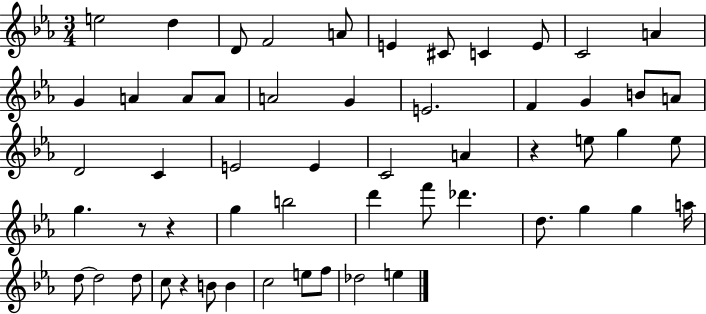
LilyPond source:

{
  \clef treble
  \numericTimeSignature
  \time 3/4
  \key ees \major
  e''2 d''4 | d'8 f'2 a'8 | e'4 cis'8 c'4 e'8 | c'2 a'4 | \break g'4 a'4 a'8 a'8 | a'2 g'4 | e'2. | f'4 g'4 b'8 a'8 | \break d'2 c'4 | e'2 e'4 | c'2 a'4 | r4 e''8 g''4 e''8 | \break g''4. r8 r4 | g''4 b''2 | d'''4 f'''8 des'''4. | d''8. g''4 g''4 a''16 | \break d''8~ d''2 d''8 | c''8 r4 b'8 b'4 | c''2 e''8 f''8 | des''2 e''4 | \break \bar "|."
}